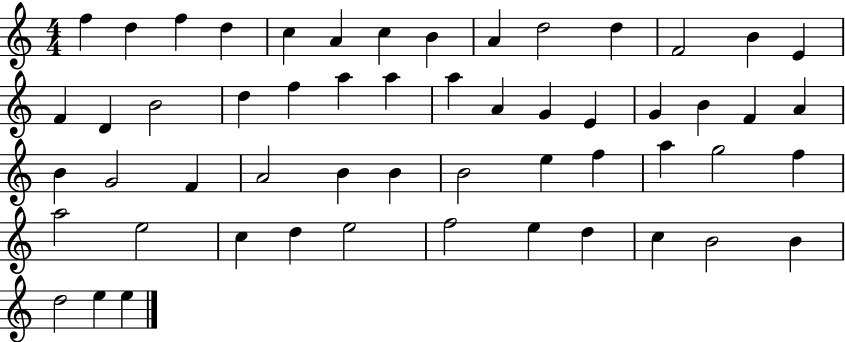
F5/q D5/q F5/q D5/q C5/q A4/q C5/q B4/q A4/q D5/h D5/q F4/h B4/q E4/q F4/q D4/q B4/h D5/q F5/q A5/q A5/q A5/q A4/q G4/q E4/q G4/q B4/q F4/q A4/q B4/q G4/h F4/q A4/h B4/q B4/q B4/h E5/q F5/q A5/q G5/h F5/q A5/h E5/h C5/q D5/q E5/h F5/h E5/q D5/q C5/q B4/h B4/q D5/h E5/q E5/q